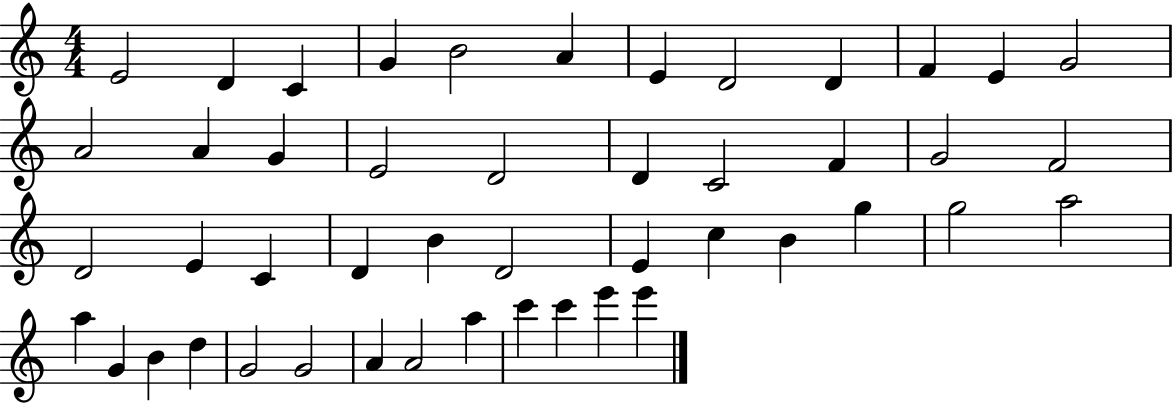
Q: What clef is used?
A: treble